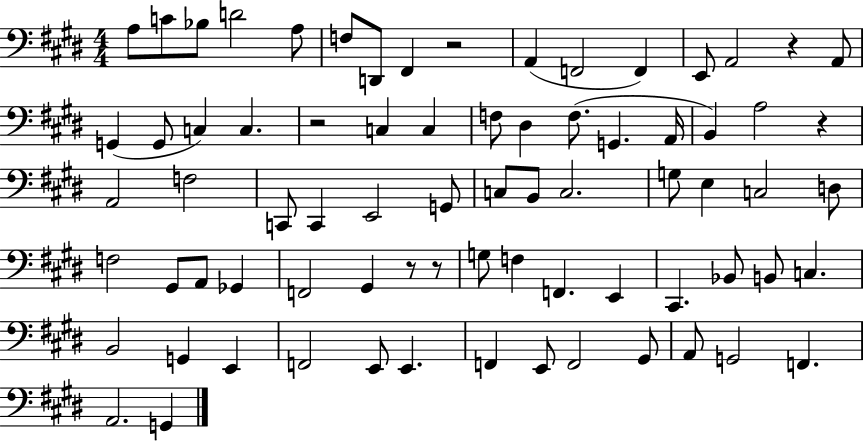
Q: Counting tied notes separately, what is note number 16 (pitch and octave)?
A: G2